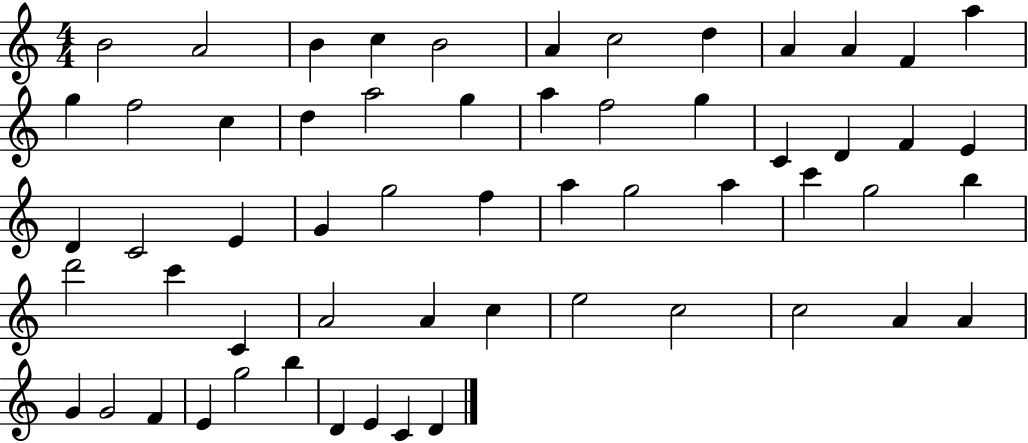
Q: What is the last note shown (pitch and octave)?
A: D4